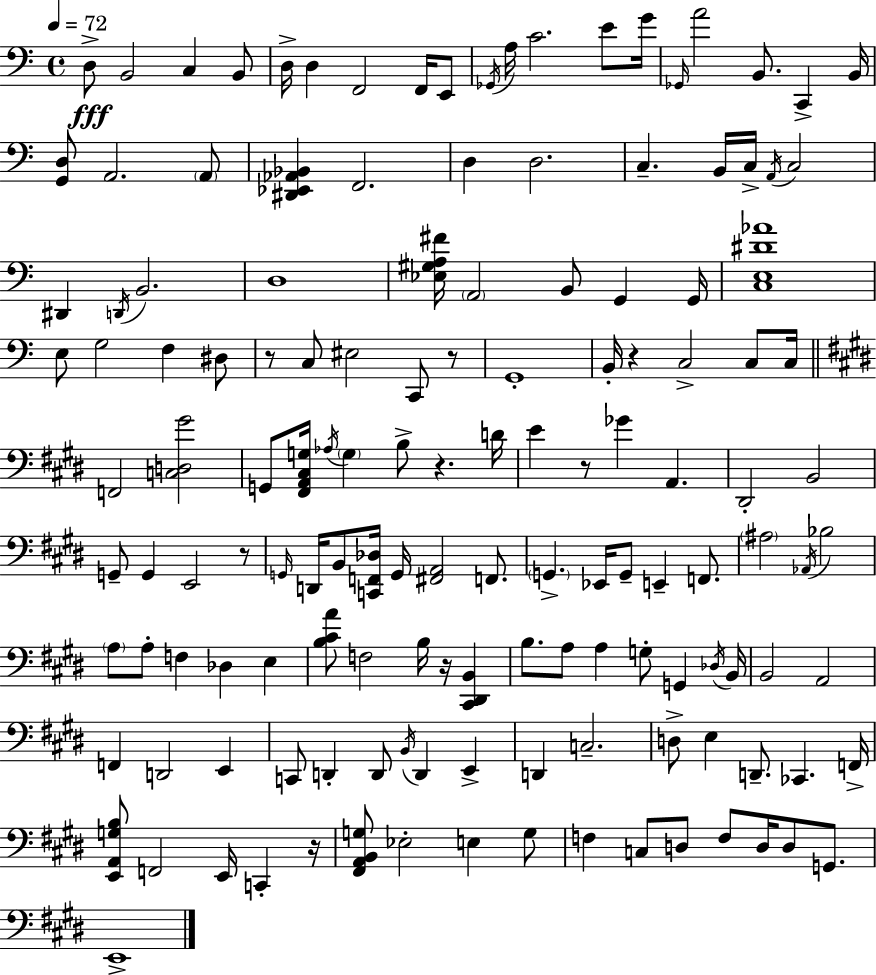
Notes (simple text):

D3/e B2/h C3/q B2/e D3/s D3/q F2/h F2/s E2/e {Gb2/s} A3/s C4/h. E4/e G4/s {Gb2/s} A4/h B2/e. C2/q B2/s [G2,D3]/e A2/h. A2/e [D#2,Eb2,Ab2,Bb2]/q F2/h. D3/q D3/h. C3/q. B2/s C3/s {A2/s} C3/h D#2/q {D2/s} B2/h. D3/w [Eb3,G#3,A3,F#4]/s A2/h B2/e G2/q G2/s [C3,E3,D#4,Ab4]/w E3/e G3/h F3/q D#3/e R/e C3/e E#3/h C2/e R/e G2/w B2/s R/q C3/h C3/e C3/s F2/h [C3,D3,G#4]/h G2/e [F#2,A2,C#3,G3]/s {Ab3/s} G3/q B3/e R/q. D4/s E4/q R/e Gb4/q A2/q. D#2/h B2/h G2/e G2/q E2/h R/e {G2/s} D2/s B2/e [C2,F2,Db3]/s G2/s [F#2,A2]/h F2/e. G2/q. Eb2/s G2/e E2/q F2/e. A#3/h {Ab2/s} Bb3/h A3/e A3/e F3/q Db3/q E3/q [B3,C#4,A4]/e F3/h B3/s R/s [C#2,D#2,B2]/q B3/e. A3/e A3/q G3/e G2/q {Db3/s} B2/s B2/h A2/h F2/q D2/h E2/q C2/e D2/q D2/e {B2/s} D2/q E2/q D2/q C3/h. D3/e E3/q D2/e. Cb2/q. F2/s [E2,A2,G3,B3]/e F2/h E2/s C2/q R/s [F#2,A2,B2,G3]/e Eb3/h E3/q G3/e F3/q C3/e D3/e F3/e D3/s D3/e G2/e. E2/w